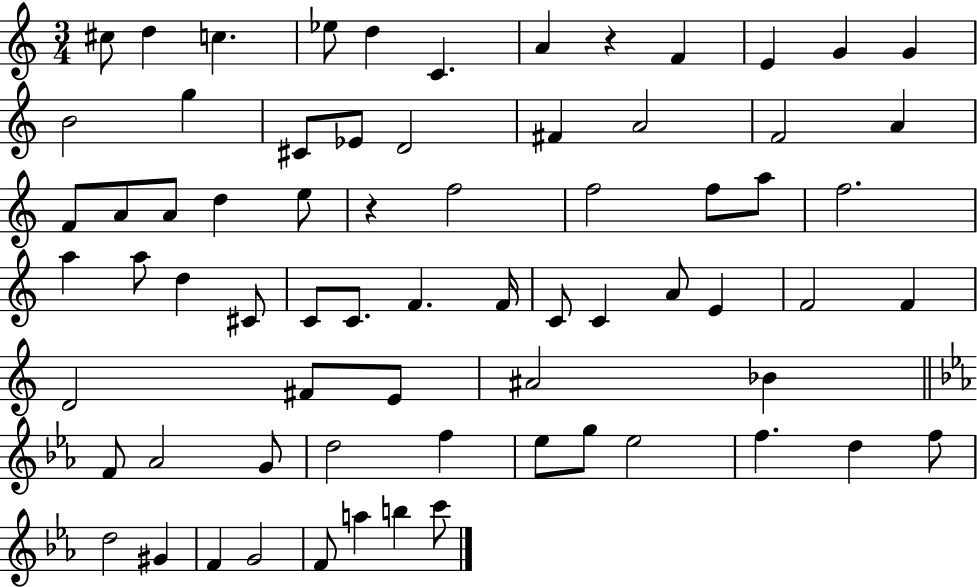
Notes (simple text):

C#5/e D5/q C5/q. Eb5/e D5/q C4/q. A4/q R/q F4/q E4/q G4/q G4/q B4/h G5/q C#4/e Eb4/e D4/h F#4/q A4/h F4/h A4/q F4/e A4/e A4/e D5/q E5/e R/q F5/h F5/h F5/e A5/e F5/h. A5/q A5/e D5/q C#4/e C4/e C4/e. F4/q. F4/s C4/e C4/q A4/e E4/q F4/h F4/q D4/h F#4/e E4/e A#4/h Bb4/q F4/e Ab4/h G4/e D5/h F5/q Eb5/e G5/e Eb5/h F5/q. D5/q F5/e D5/h G#4/q F4/q G4/h F4/e A5/q B5/q C6/e